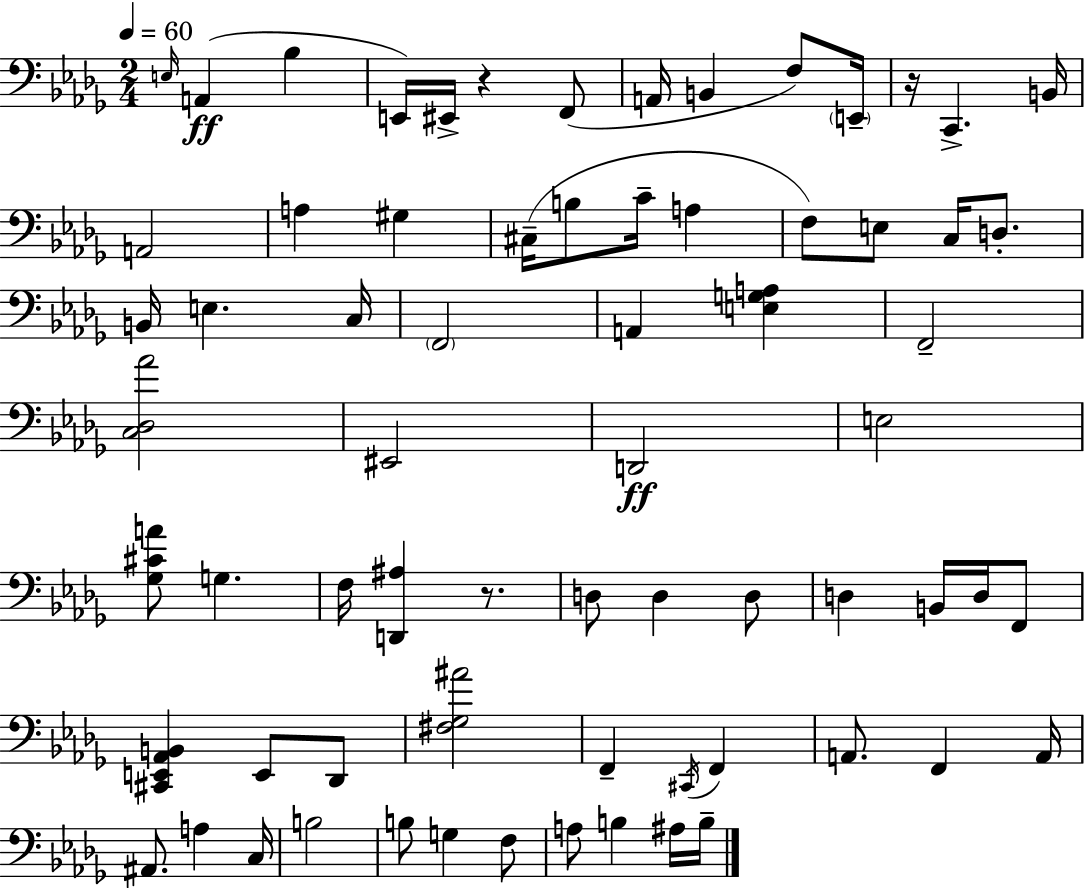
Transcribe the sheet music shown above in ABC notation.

X:1
T:
M:2/4
L:1/8
Q:1/4=60
K:Bbm clef=bass
{=E,/2} (!ff!=A,,2 B,2 | =E,,/2) !accent!^E,,/2 z2 (F,, | =A,,/2 =B,,2 F,) !tenuto!=E,,/2 | z/2 !accent!C,,3 =B,,/2 |
=A,,4 | =A,2 ^G,2 | (!tenuto!^C,/2 =B, !tenuto!=C/2 =A,2 | F,) =E, C,/2 .=D,3/2 |
=B,,/2 =E,3 C,/2 | F,,4 | =A,,2 [=E,=G,=A,]2 | !tenuto!F,,4 |
[C,D,A]4 | ^E,,4 | !ff!=D,,4 | =E,4 |
[G,^C=A] =G,3 | F,/2 [=D,,^A,]2 z3/2 | =D, =D,2 =D, | =D,2 =B,,/2 =D,/2 F,, |
[^C,,=E,,A,,=B,,]2 =E,, D,, | [^F,G,^A]4 | !tenuto!F,,2 {/^C,,/2} F,,2 | =A,,3/2 F,,2 =A,,/2 |
^A,,3/2 =A,2 C,/2 | =B,4 | =B, =G,2 F, | =A, =B,2 ^A,/2 !tenuto!=B,/2 |]